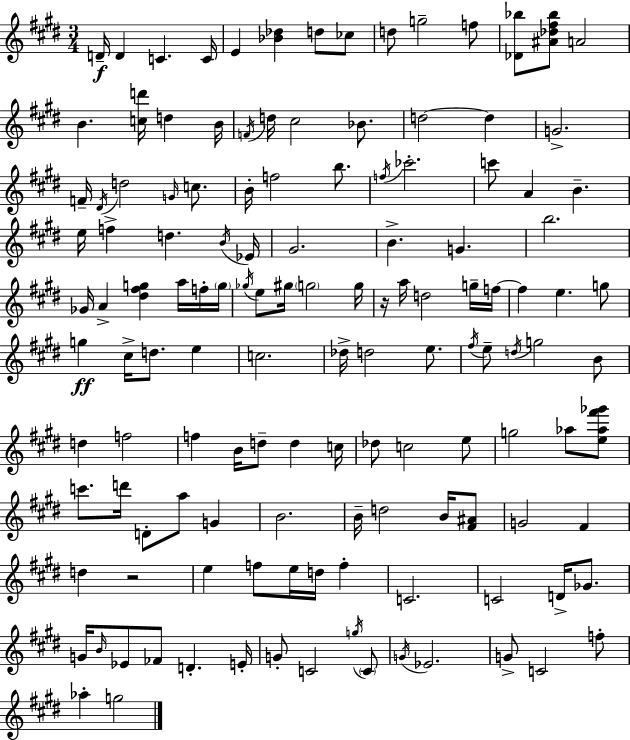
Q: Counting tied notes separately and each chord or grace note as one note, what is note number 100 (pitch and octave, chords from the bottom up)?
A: B4